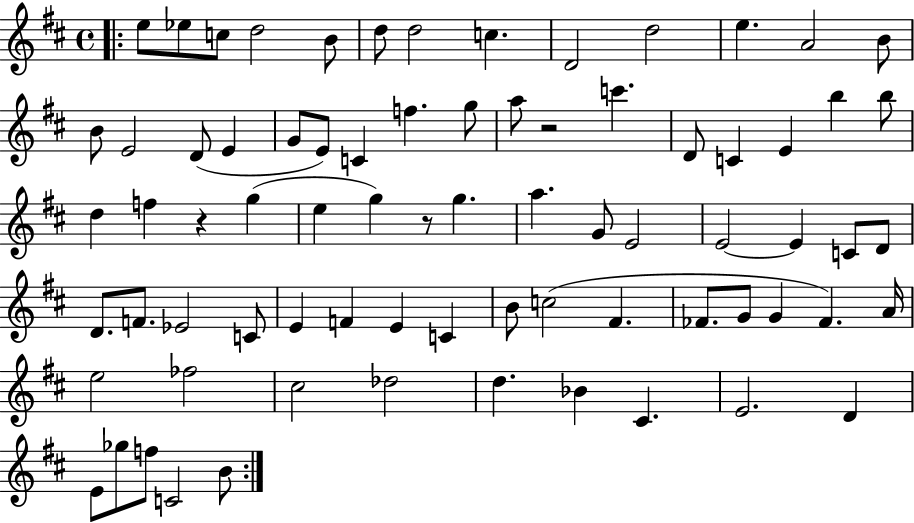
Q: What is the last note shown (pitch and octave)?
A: B4